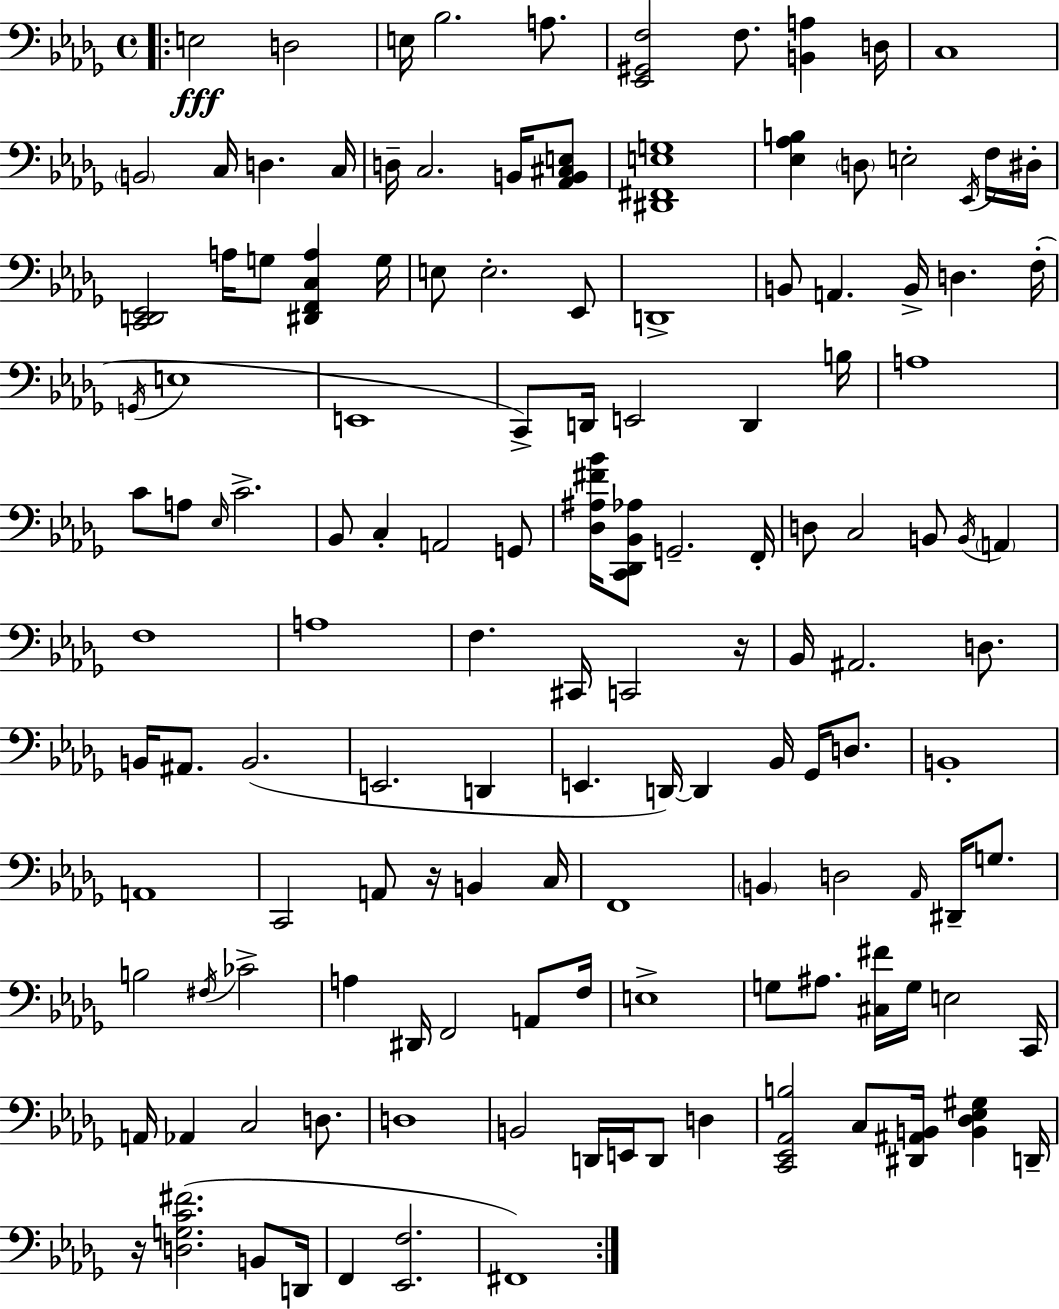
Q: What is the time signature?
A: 4/4